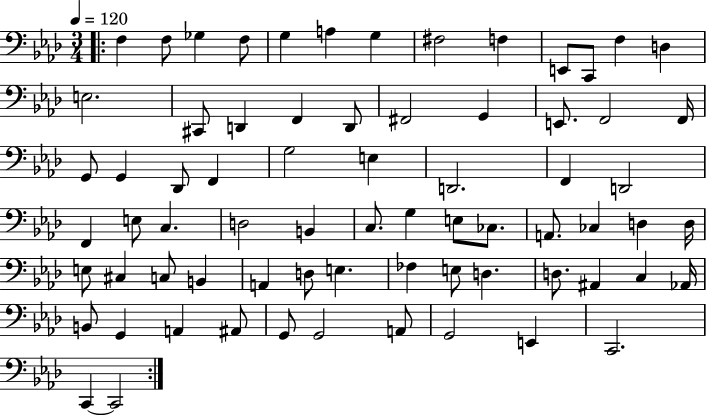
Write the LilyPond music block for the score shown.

{
  \clef bass
  \numericTimeSignature
  \time 3/4
  \key aes \major
  \tempo 4 = 120
  \repeat volta 2 { \bar ".|:" f4 f8 ges4 f8 | g4 a4 g4 | fis2 f4 | e,8 c,8 f4 d4 | \break e2. | cis,8 d,4 f,4 d,8 | fis,2 g,4 | e,8. f,2 f,16 | \break g,8 g,4 des,8 f,4 | g2 e4 | d,2. | f,4 d,2 | \break f,4 e8 c4. | d2 b,4 | c8. g4 e8 ces8. | a,8. ces4 d4 d16 | \break e8 cis4 c8 b,4 | a,4 d8 e4. | fes4 e8 d4. | d8. ais,4 c4 aes,16 | \break b,8 g,4 a,4 ais,8 | g,8 g,2 a,8 | g,2 e,4 | c,2. | \break c,4~ c,2 | }
}